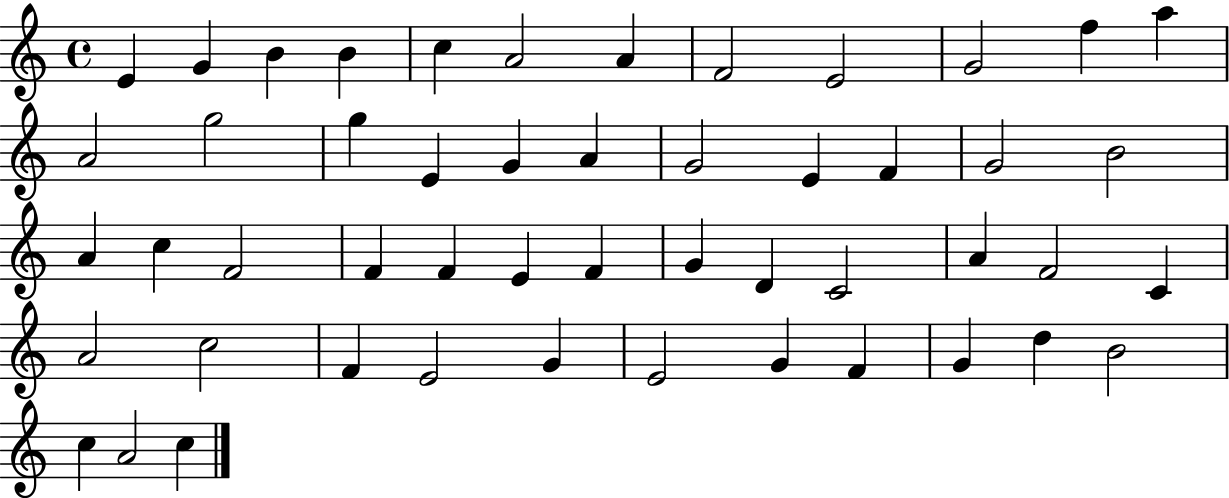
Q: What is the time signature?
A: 4/4